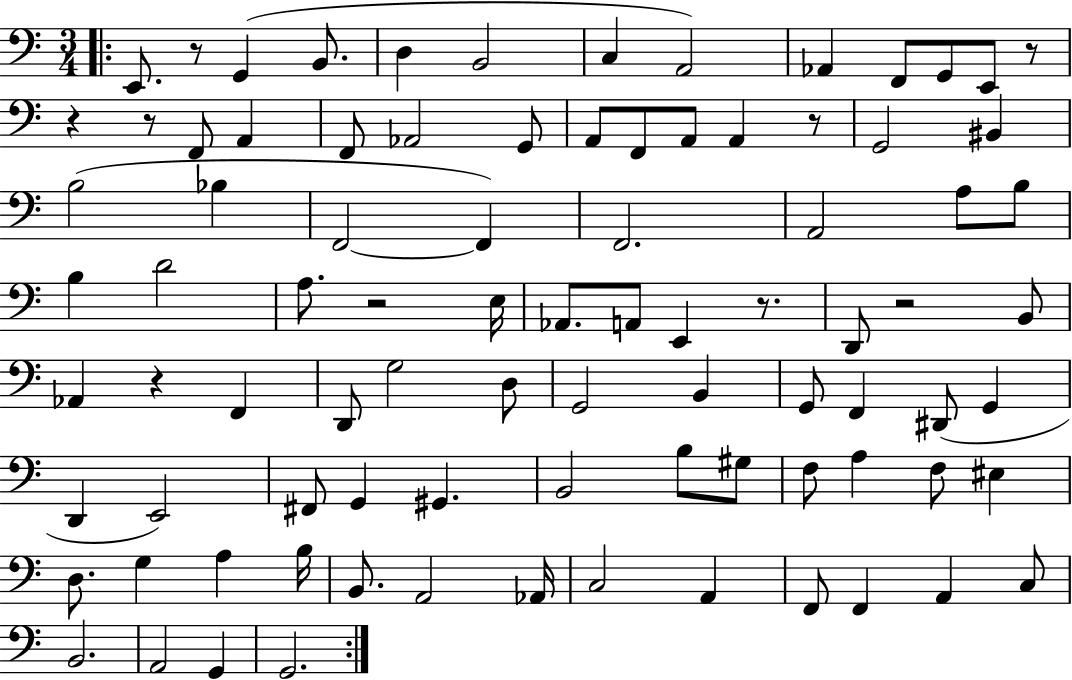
E2/e. R/e G2/q B2/e. D3/q B2/h C3/q A2/h Ab2/q F2/e G2/e E2/e R/e R/q R/e F2/e A2/q F2/e Ab2/h G2/e A2/e F2/e A2/e A2/q R/e G2/h B#2/q B3/h Bb3/q F2/h F2/q F2/h. A2/h A3/e B3/e B3/q D4/h A3/e. R/h E3/s Ab2/e. A2/e E2/q R/e. D2/e R/h B2/e Ab2/q R/q F2/q D2/e G3/h D3/e G2/h B2/q G2/e F2/q D#2/e G2/q D2/q E2/h F#2/e G2/q G#2/q. B2/h B3/e G#3/e F3/e A3/q F3/e E#3/q D3/e. G3/q A3/q B3/s B2/e. A2/h Ab2/s C3/h A2/q F2/e F2/q A2/q C3/e B2/h. A2/h G2/q G2/h.